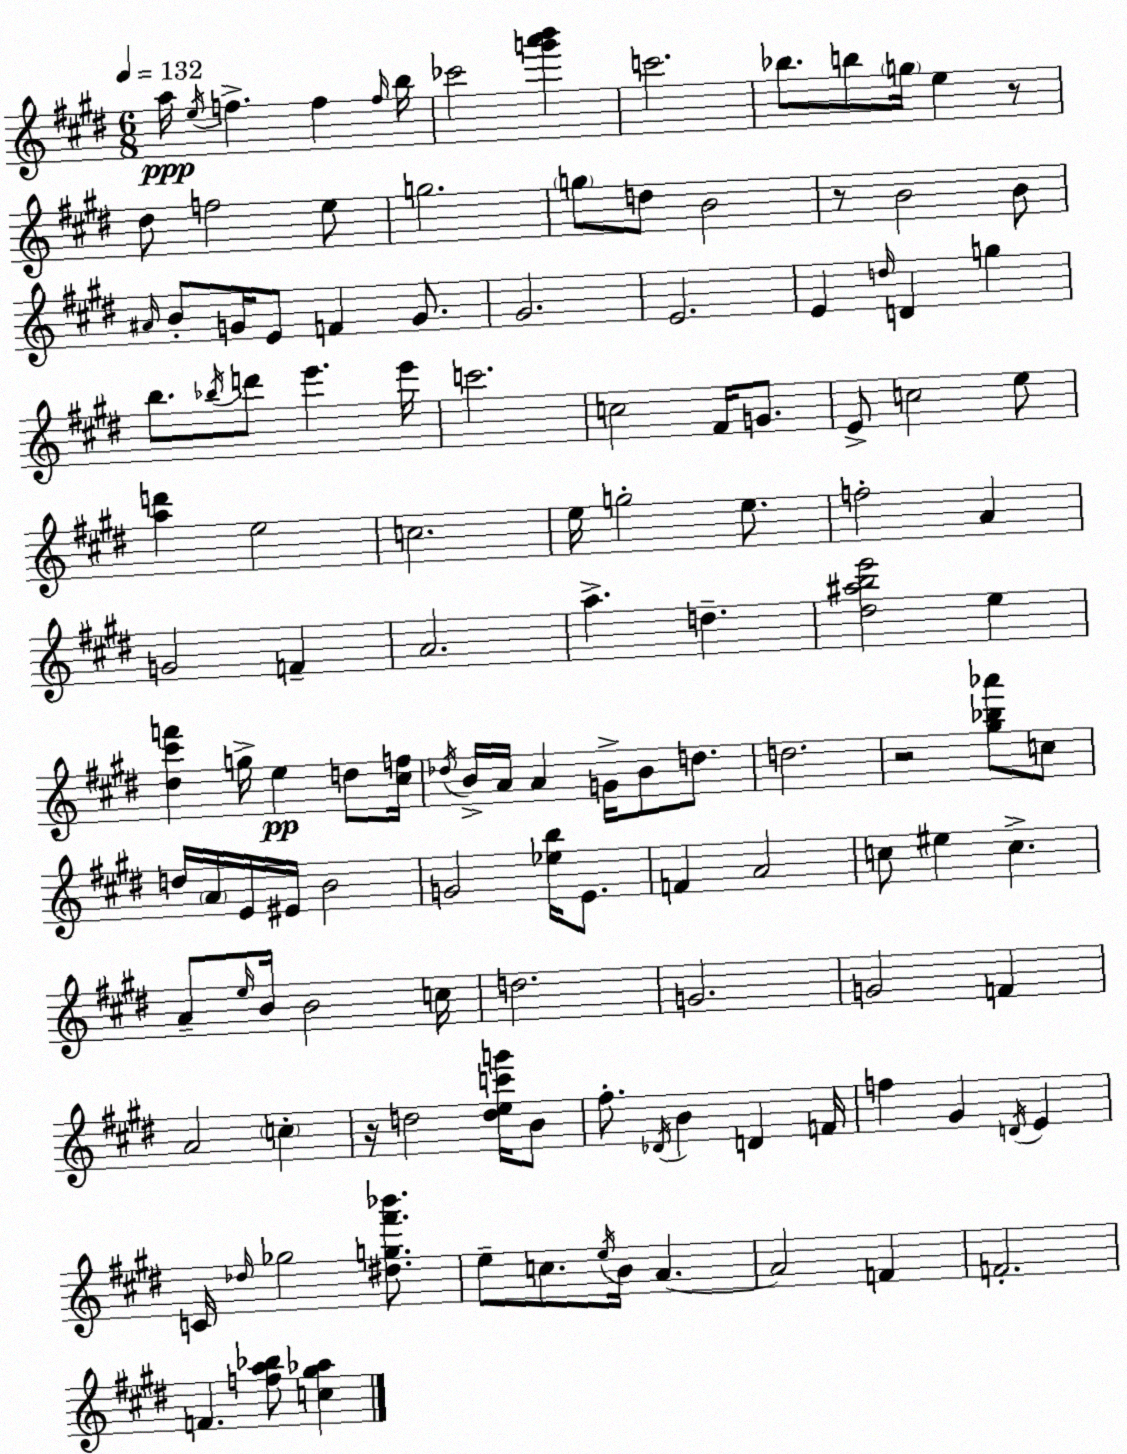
X:1
T:
M:6/8
L:1/8
Q:1/4=132
K:E
!ppp!a/2 {/e/2} !accent!=f3 =f2 {=f/2} b/2 | _c'4 [=g'a'b']2 | =c'6 | _b3/2 =b =g/2 e2 z |
d =f4 e | =g6 | =g =d B4 | z B4 B |
{^A/2} .B =G/2 E =F2 =G3/2 | G6 | E6 | E2 {=d/2} =D2 =g2 |
b3/2 {/_b/2} =d' e'3 e'/2 | =c'6 | =c4 F/2 =G3/2 | !accent!E =c4 e |
[a=d']2 e4 | =c6 | e/2 .=g4 e3/2 | .=f4 A2 |
=G4 !tenuto!=F2 | A6 | !accent!a3 !tenuto!=d3 | [d^abe']4 e2 |
[dc'=f']2 !accent!=g/2 !pp!e2 =d [c=f]/2 | {/_d/2} !accent!B/2 A/2 A2 !accent!=G/2 B =d3/2 | =d6 | z4 [g_b_a'] =c |
=d/2 A/2 E/2 ^E/2 B4 | =G4 [_eb]/2 =E3/2 | =F2 A4 | =c ^e2 !accent!=c3 |
!tenuto!A {e/2} B/2 B4 =c/2 | =d6 | =G6 | =G4 =F2 |
A4 .=c2 | z/2 =d4 [=de=c'=g']/2 B | .f3/2 {/_D/2} B2 =D2 =F/2 | =f2 G2 {/=D/2} E2 |
=C/2 {_d/2} _g4 [^d=gf'_b']3/2 | !tenuto!e =c3/2 {/e/2} B/2 A3- | A4 =F2 | .=F6 |
=F3 [=fa_b] [=cg_a]2 |]